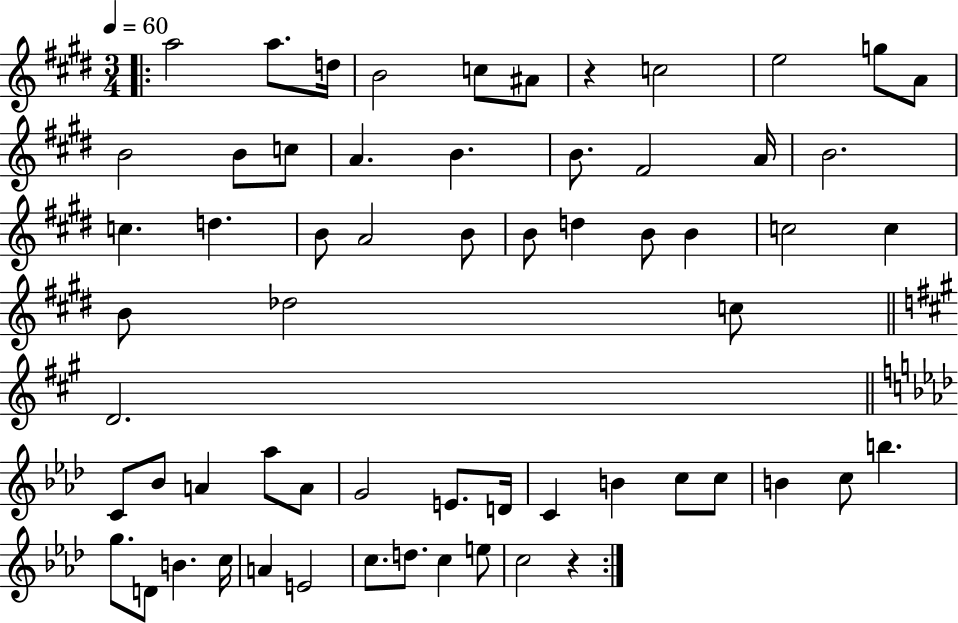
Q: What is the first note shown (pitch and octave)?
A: A5